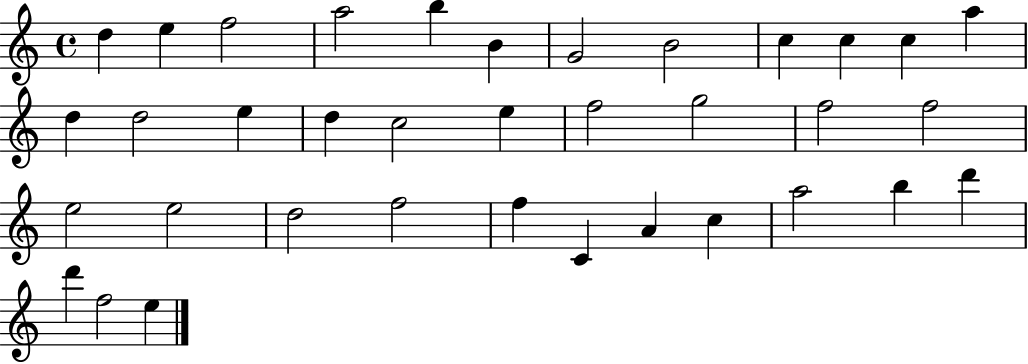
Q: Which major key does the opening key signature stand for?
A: C major